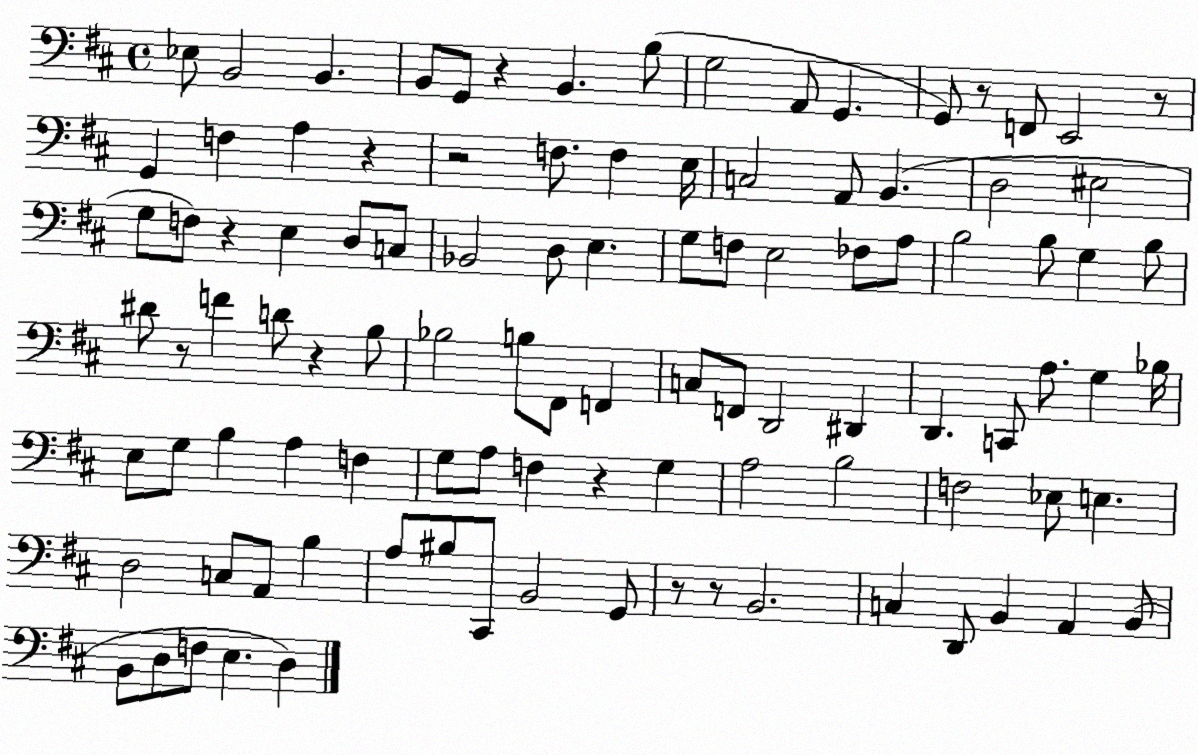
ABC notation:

X:1
T:
M:C
L:1/8
K:D clef=bass
_E, B,,4 B,,3 | B,, G,, z2 B,,3 (B, | G,4 A,, G,,3 | G,,) z =F,, E,,4 z |
G,,2 =F,2 A,2 z2 | z4 =F,3/2 =F,2 E,/2 | =C,4 A,, (B,,3 | D,4 ^E,4 |
G, =F,) z2 E,2 D, =C, | _B,,4 D, E,3 | G, =F, E,4 _F, A, | B,4 B, G,2 B, |
^D z =F2 =D z2 B, | _B,4 =B, F,, =F,,2 | =C, =F,, D,,4 ^D,,2 | D,,3 =C,, A,3/2 G,2 _B,/2 |
E, G, B,2 A,2 =F,2 | G, A, =F,2 z2 G,2 | A,4 B,4 | =F,4 _E, =E,3 |
D,4 =C, A,, B,2 | A, ^B, C,, =B,,4 G,, | z z B,,6 | =C,2 D,, B,,2 A,,2 (B,, |
B,, D, =F, E,3 D,2) |]